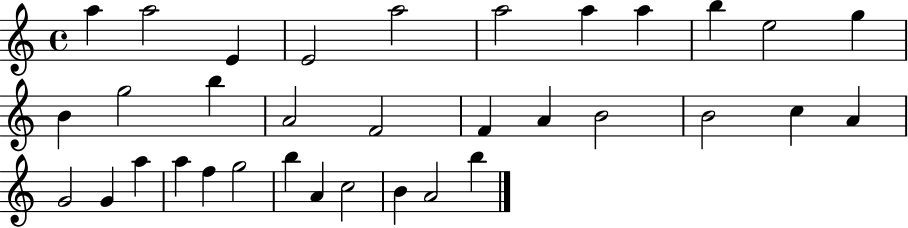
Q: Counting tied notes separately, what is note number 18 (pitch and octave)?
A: A4